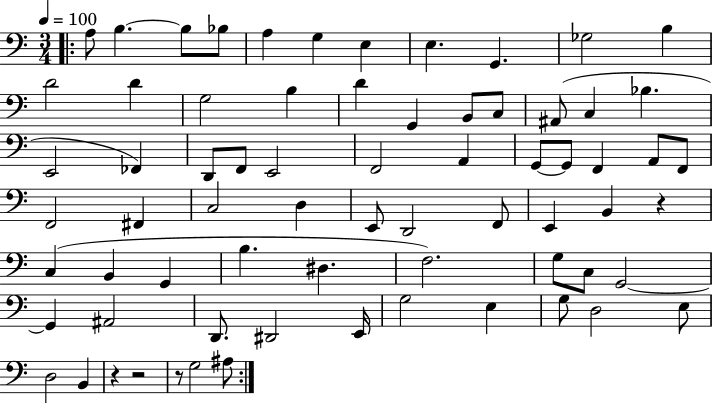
A3/e B3/q. B3/e Bb3/e A3/q G3/q E3/q E3/q. G2/q. Gb3/h B3/q D4/h D4/q G3/h B3/q D4/q G2/q B2/e C3/e A#2/e C3/q Bb3/q. E2/h Fb2/q D2/e F2/e E2/h F2/h A2/q G2/e G2/e F2/q A2/e F2/e F2/h F#2/q C3/h D3/q E2/e D2/h F2/e E2/q B2/q R/q C3/q B2/q G2/q B3/q. D#3/q. F3/h. G3/e C3/e G2/h G2/q A#2/h D2/e. D#2/h E2/s G3/h E3/q G3/e D3/h E3/e D3/h B2/q R/q R/h R/e G3/h A#3/e